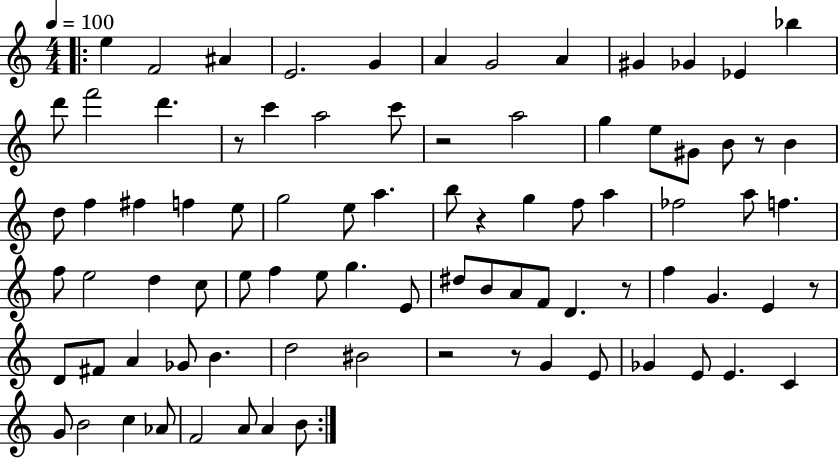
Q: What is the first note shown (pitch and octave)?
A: E5